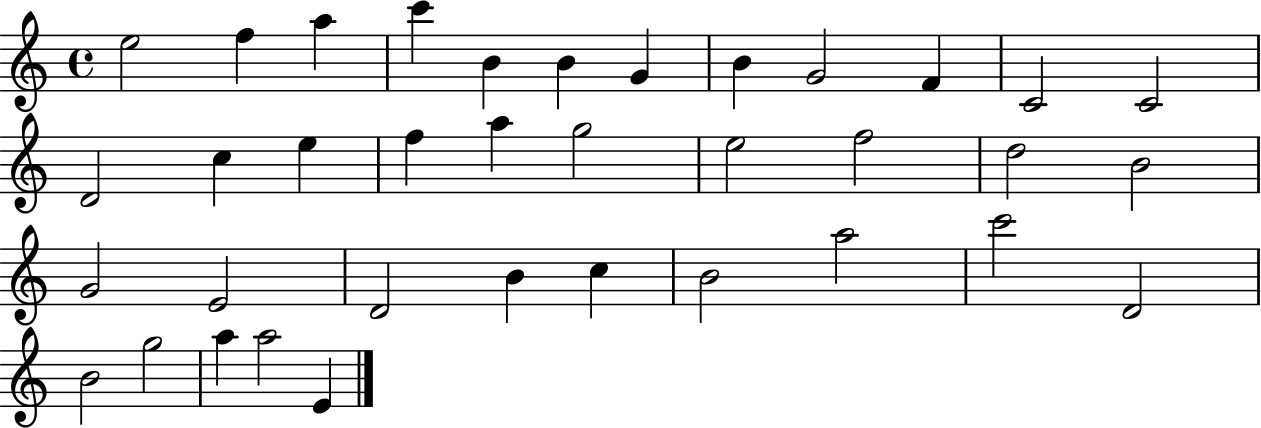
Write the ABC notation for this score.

X:1
T:
M:C
L:1/8
K:C
e4 f2 a2 | c'2 B2 B2 G2 | B2 G4 F2 | C4 C4 |
D4 c2 e2 | f2 a2 g4 | e4 f4 | d4 B4 |
G4 E4 | D4 B2 c2 | B4 a4 | c'4 D4 |
B4 g4 | a2 a4 E2 |]